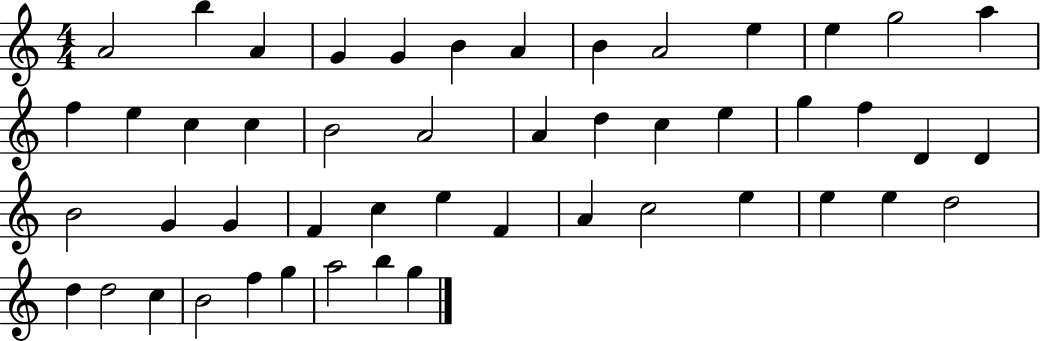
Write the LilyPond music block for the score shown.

{
  \clef treble
  \numericTimeSignature
  \time 4/4
  \key c \major
  a'2 b''4 a'4 | g'4 g'4 b'4 a'4 | b'4 a'2 e''4 | e''4 g''2 a''4 | \break f''4 e''4 c''4 c''4 | b'2 a'2 | a'4 d''4 c''4 e''4 | g''4 f''4 d'4 d'4 | \break b'2 g'4 g'4 | f'4 c''4 e''4 f'4 | a'4 c''2 e''4 | e''4 e''4 d''2 | \break d''4 d''2 c''4 | b'2 f''4 g''4 | a''2 b''4 g''4 | \bar "|."
}